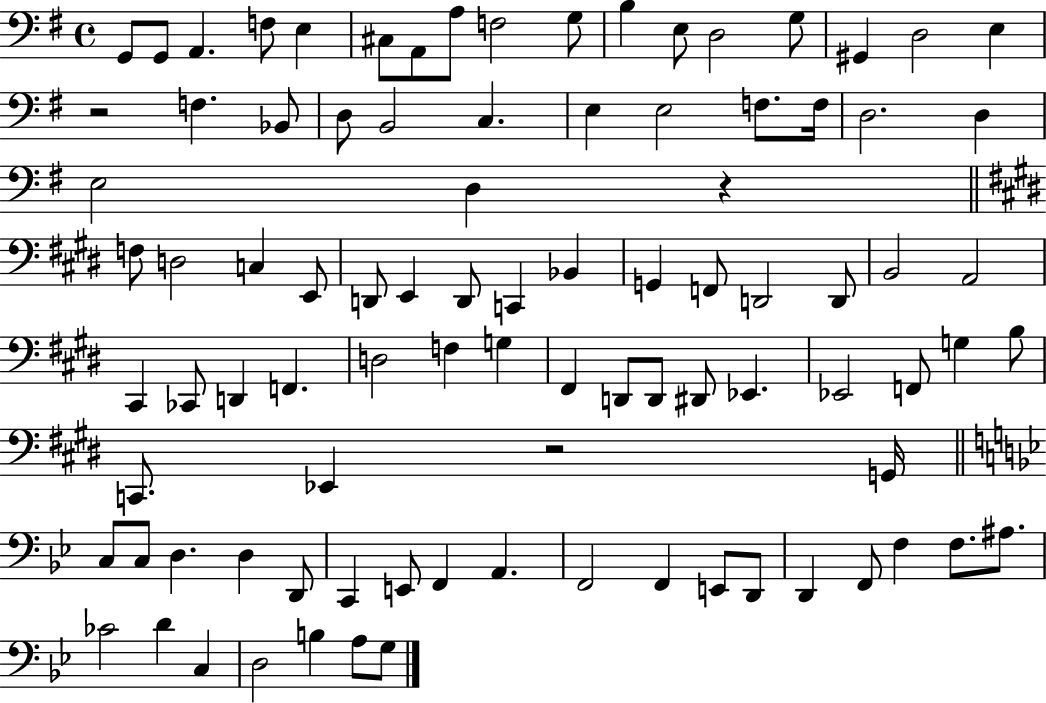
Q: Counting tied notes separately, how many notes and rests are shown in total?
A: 92